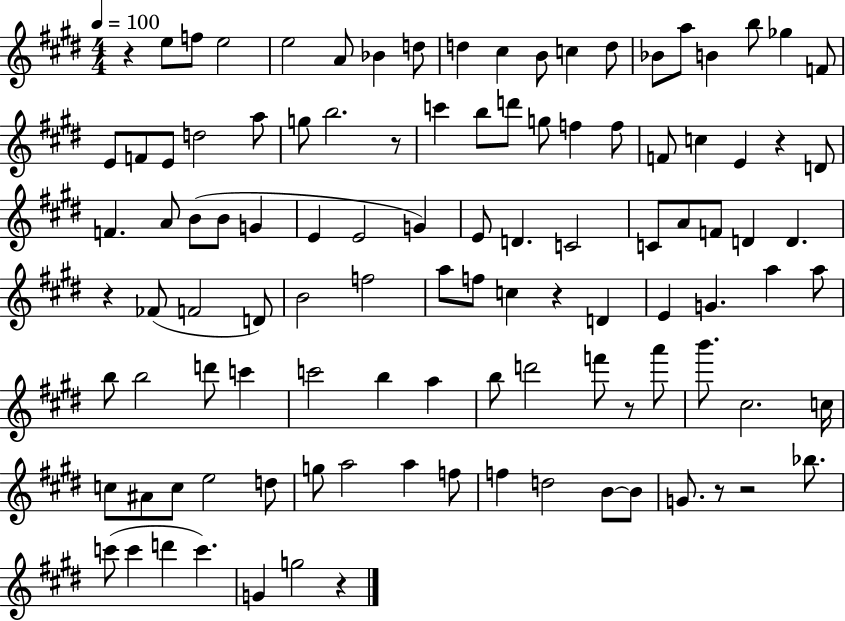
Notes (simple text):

R/q E5/e F5/e E5/h E5/h A4/e Bb4/q D5/e D5/q C#5/q B4/e C5/q D5/e Bb4/e A5/e B4/q B5/e Gb5/q F4/e E4/e F4/e E4/e D5/h A5/e G5/e B5/h. R/e C6/q B5/e D6/e G5/e F5/q F5/e F4/e C5/q E4/q R/q D4/e F4/q. A4/e B4/e B4/e G4/q E4/q E4/h G4/q E4/e D4/q. C4/h C4/e A4/e F4/e D4/q D4/q. R/q Fb4/e F4/h D4/e B4/h F5/h A5/e F5/e C5/q R/q D4/q E4/q G4/q. A5/q A5/e B5/e B5/h D6/e C6/q C6/h B5/q A5/q B5/e D6/h F6/e R/e A6/e B6/e. C#5/h. C5/s C5/e A#4/e C5/e E5/h D5/e G5/e A5/h A5/q F5/e F5/q D5/h B4/e B4/e G4/e. R/e R/h Bb5/e. C6/e C6/q D6/q C6/q. G4/q G5/h R/q